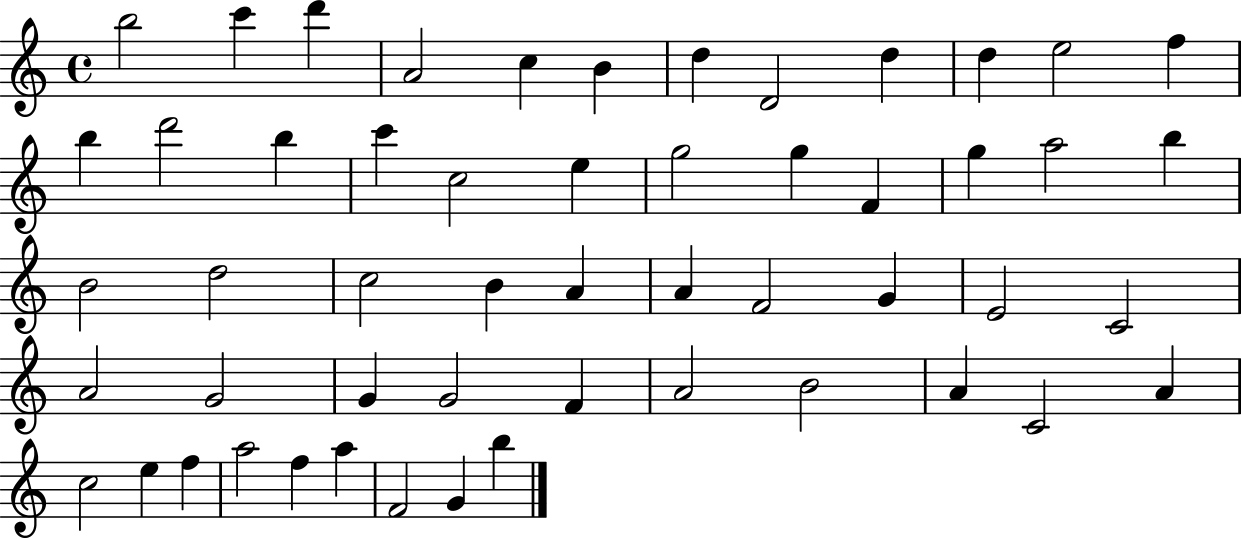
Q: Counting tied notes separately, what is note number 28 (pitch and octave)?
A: B4